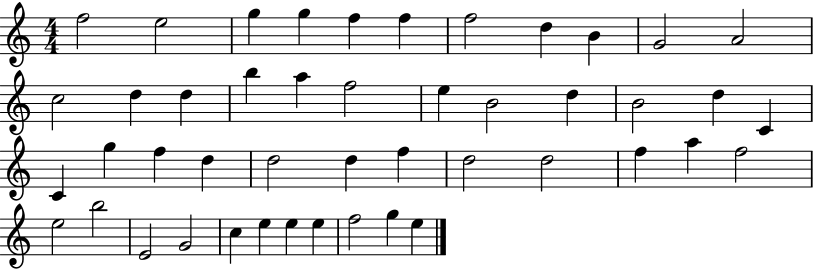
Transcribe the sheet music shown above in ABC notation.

X:1
T:
M:4/4
L:1/8
K:C
f4 e4 | g2 g2 f2 f2 | f4 d2 B2 | G4 A4 |
c4 d2 d2 | b2 a2 f4 | e2 B4 d2 | B4 d2 C2 |
C2 g2 f2 d2 | d4 d2 f2 | d4 d4 | f2 a2 f4 |
e4 b4 | E4 G4 | c2 e2 e2 e2 | f4 g2 e2 |]